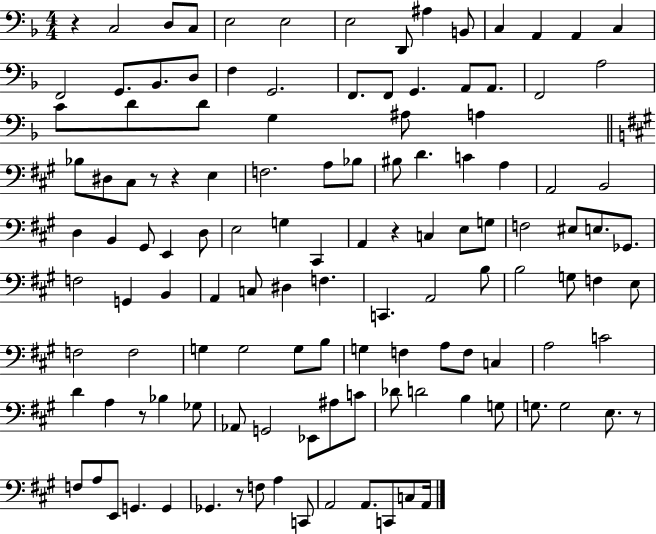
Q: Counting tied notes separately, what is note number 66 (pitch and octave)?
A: C3